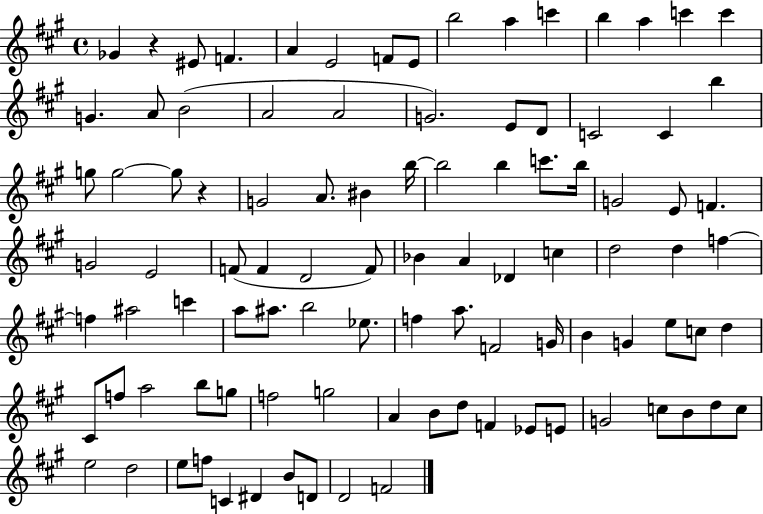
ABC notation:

X:1
T:
M:C
L:1/8
K:A
_G2 z2 ^E =F3 | A2 E4 =F E | b4 a2 =c'2 | b2 a2 =c'2 =c'2 |
=G3 A (B4 | A4 A4 | =G6) E D | =C4 =C2 b2 |
=g =g4- =g z2 | =G4 A3/2 ^B2 =b/2- | b4 b2 =c'3/2 b/2 | =G4 E =F3 |
=G4 E4 | (=F =F2 D4 =F) | _B2 A2 _D2 =c2 | d4 d2 =f2- |
=f2 ^a4 =c'2 | a ^a3/2 b4 _e3/2 | =f2 a3/2 =F4 =G/2 | B2 =G2 e =c d2 |
C =f a4 b =g | =f4 =g4 | A2 B d =F2 _E =E | =G4 =c B d =c |
e4 d4 | e =f =C2 ^D2 B =D | D4 =F4 |]